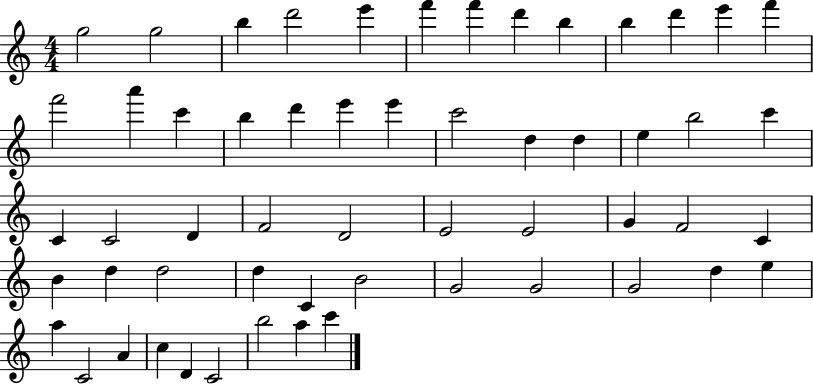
G5/h G5/h B5/q D6/h E6/q F6/q F6/q D6/q B5/q B5/q D6/q E6/q F6/q F6/h A6/q C6/q B5/q D6/q E6/q E6/q C6/h D5/q D5/q E5/q B5/h C6/q C4/q C4/h D4/q F4/h D4/h E4/h E4/h G4/q F4/h C4/q B4/q D5/q D5/h D5/q C4/q B4/h G4/h G4/h G4/h D5/q E5/q A5/q C4/h A4/q C5/q D4/q C4/h B5/h A5/q C6/q